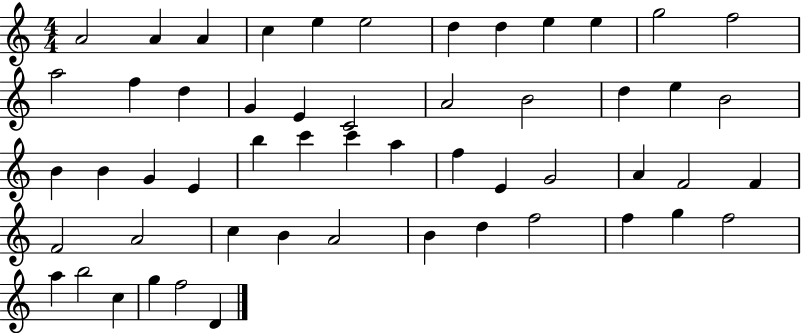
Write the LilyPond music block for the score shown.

{
  \clef treble
  \numericTimeSignature
  \time 4/4
  \key c \major
  a'2 a'4 a'4 | c''4 e''4 e''2 | d''4 d''4 e''4 e''4 | g''2 f''2 | \break a''2 f''4 d''4 | g'4 e'4 c'2 | a'2 b'2 | d''4 e''4 b'2 | \break b'4 b'4 g'4 e'4 | b''4 c'''4 c'''4 a''4 | f''4 e'4 g'2 | a'4 f'2 f'4 | \break f'2 a'2 | c''4 b'4 a'2 | b'4 d''4 f''2 | f''4 g''4 f''2 | \break a''4 b''2 c''4 | g''4 f''2 d'4 | \bar "|."
}